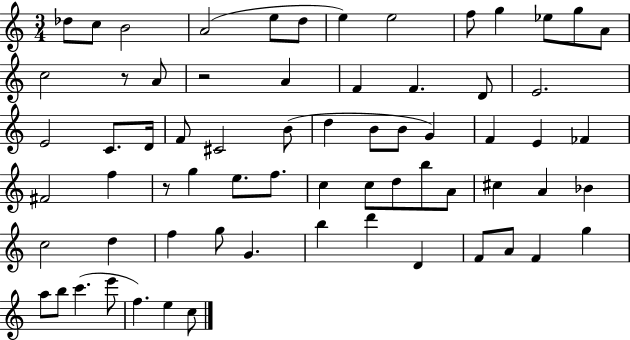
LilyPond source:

{
  \clef treble
  \numericTimeSignature
  \time 3/4
  \key c \major
  des''8 c''8 b'2 | a'2( e''8 d''8 | e''4) e''2 | f''8 g''4 ees''8 g''8 a'8 | \break c''2 r8 a'8 | r2 a'4 | f'4 f'4. d'8 | e'2. | \break e'2 c'8. d'16 | f'8 cis'2 b'8( | d''4 b'8 b'8 g'4) | f'4 e'4 fes'4 | \break fis'2 f''4 | r8 g''4 e''8. f''8. | c''4 c''8 d''8 b''8 a'8 | cis''4 a'4 bes'4 | \break c''2 d''4 | f''4 g''8 g'4. | b''4 d'''4 d'4 | f'8 a'8 f'4 g''4 | \break a''8 b''8 c'''4.( e'''8 | f''4.) e''4 c''8 | \bar "|."
}